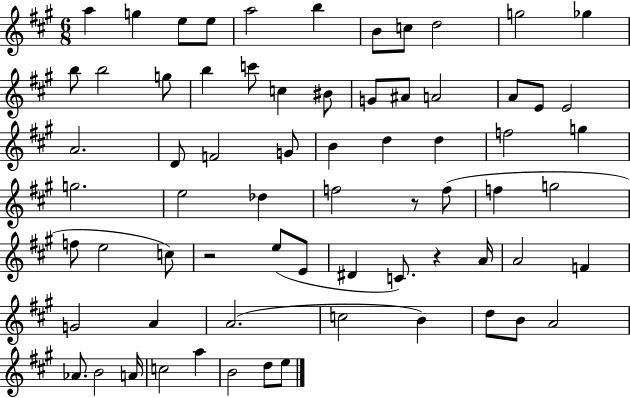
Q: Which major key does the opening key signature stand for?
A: A major